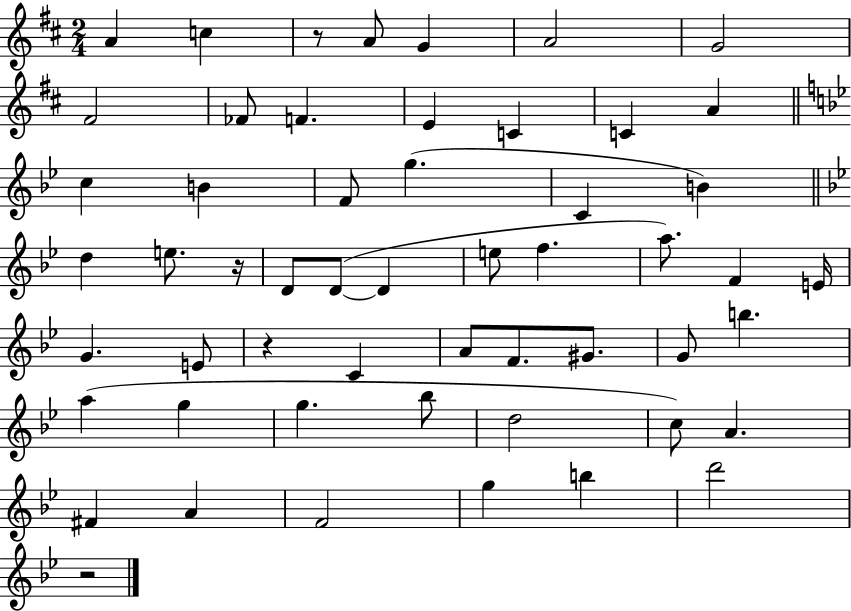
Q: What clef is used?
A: treble